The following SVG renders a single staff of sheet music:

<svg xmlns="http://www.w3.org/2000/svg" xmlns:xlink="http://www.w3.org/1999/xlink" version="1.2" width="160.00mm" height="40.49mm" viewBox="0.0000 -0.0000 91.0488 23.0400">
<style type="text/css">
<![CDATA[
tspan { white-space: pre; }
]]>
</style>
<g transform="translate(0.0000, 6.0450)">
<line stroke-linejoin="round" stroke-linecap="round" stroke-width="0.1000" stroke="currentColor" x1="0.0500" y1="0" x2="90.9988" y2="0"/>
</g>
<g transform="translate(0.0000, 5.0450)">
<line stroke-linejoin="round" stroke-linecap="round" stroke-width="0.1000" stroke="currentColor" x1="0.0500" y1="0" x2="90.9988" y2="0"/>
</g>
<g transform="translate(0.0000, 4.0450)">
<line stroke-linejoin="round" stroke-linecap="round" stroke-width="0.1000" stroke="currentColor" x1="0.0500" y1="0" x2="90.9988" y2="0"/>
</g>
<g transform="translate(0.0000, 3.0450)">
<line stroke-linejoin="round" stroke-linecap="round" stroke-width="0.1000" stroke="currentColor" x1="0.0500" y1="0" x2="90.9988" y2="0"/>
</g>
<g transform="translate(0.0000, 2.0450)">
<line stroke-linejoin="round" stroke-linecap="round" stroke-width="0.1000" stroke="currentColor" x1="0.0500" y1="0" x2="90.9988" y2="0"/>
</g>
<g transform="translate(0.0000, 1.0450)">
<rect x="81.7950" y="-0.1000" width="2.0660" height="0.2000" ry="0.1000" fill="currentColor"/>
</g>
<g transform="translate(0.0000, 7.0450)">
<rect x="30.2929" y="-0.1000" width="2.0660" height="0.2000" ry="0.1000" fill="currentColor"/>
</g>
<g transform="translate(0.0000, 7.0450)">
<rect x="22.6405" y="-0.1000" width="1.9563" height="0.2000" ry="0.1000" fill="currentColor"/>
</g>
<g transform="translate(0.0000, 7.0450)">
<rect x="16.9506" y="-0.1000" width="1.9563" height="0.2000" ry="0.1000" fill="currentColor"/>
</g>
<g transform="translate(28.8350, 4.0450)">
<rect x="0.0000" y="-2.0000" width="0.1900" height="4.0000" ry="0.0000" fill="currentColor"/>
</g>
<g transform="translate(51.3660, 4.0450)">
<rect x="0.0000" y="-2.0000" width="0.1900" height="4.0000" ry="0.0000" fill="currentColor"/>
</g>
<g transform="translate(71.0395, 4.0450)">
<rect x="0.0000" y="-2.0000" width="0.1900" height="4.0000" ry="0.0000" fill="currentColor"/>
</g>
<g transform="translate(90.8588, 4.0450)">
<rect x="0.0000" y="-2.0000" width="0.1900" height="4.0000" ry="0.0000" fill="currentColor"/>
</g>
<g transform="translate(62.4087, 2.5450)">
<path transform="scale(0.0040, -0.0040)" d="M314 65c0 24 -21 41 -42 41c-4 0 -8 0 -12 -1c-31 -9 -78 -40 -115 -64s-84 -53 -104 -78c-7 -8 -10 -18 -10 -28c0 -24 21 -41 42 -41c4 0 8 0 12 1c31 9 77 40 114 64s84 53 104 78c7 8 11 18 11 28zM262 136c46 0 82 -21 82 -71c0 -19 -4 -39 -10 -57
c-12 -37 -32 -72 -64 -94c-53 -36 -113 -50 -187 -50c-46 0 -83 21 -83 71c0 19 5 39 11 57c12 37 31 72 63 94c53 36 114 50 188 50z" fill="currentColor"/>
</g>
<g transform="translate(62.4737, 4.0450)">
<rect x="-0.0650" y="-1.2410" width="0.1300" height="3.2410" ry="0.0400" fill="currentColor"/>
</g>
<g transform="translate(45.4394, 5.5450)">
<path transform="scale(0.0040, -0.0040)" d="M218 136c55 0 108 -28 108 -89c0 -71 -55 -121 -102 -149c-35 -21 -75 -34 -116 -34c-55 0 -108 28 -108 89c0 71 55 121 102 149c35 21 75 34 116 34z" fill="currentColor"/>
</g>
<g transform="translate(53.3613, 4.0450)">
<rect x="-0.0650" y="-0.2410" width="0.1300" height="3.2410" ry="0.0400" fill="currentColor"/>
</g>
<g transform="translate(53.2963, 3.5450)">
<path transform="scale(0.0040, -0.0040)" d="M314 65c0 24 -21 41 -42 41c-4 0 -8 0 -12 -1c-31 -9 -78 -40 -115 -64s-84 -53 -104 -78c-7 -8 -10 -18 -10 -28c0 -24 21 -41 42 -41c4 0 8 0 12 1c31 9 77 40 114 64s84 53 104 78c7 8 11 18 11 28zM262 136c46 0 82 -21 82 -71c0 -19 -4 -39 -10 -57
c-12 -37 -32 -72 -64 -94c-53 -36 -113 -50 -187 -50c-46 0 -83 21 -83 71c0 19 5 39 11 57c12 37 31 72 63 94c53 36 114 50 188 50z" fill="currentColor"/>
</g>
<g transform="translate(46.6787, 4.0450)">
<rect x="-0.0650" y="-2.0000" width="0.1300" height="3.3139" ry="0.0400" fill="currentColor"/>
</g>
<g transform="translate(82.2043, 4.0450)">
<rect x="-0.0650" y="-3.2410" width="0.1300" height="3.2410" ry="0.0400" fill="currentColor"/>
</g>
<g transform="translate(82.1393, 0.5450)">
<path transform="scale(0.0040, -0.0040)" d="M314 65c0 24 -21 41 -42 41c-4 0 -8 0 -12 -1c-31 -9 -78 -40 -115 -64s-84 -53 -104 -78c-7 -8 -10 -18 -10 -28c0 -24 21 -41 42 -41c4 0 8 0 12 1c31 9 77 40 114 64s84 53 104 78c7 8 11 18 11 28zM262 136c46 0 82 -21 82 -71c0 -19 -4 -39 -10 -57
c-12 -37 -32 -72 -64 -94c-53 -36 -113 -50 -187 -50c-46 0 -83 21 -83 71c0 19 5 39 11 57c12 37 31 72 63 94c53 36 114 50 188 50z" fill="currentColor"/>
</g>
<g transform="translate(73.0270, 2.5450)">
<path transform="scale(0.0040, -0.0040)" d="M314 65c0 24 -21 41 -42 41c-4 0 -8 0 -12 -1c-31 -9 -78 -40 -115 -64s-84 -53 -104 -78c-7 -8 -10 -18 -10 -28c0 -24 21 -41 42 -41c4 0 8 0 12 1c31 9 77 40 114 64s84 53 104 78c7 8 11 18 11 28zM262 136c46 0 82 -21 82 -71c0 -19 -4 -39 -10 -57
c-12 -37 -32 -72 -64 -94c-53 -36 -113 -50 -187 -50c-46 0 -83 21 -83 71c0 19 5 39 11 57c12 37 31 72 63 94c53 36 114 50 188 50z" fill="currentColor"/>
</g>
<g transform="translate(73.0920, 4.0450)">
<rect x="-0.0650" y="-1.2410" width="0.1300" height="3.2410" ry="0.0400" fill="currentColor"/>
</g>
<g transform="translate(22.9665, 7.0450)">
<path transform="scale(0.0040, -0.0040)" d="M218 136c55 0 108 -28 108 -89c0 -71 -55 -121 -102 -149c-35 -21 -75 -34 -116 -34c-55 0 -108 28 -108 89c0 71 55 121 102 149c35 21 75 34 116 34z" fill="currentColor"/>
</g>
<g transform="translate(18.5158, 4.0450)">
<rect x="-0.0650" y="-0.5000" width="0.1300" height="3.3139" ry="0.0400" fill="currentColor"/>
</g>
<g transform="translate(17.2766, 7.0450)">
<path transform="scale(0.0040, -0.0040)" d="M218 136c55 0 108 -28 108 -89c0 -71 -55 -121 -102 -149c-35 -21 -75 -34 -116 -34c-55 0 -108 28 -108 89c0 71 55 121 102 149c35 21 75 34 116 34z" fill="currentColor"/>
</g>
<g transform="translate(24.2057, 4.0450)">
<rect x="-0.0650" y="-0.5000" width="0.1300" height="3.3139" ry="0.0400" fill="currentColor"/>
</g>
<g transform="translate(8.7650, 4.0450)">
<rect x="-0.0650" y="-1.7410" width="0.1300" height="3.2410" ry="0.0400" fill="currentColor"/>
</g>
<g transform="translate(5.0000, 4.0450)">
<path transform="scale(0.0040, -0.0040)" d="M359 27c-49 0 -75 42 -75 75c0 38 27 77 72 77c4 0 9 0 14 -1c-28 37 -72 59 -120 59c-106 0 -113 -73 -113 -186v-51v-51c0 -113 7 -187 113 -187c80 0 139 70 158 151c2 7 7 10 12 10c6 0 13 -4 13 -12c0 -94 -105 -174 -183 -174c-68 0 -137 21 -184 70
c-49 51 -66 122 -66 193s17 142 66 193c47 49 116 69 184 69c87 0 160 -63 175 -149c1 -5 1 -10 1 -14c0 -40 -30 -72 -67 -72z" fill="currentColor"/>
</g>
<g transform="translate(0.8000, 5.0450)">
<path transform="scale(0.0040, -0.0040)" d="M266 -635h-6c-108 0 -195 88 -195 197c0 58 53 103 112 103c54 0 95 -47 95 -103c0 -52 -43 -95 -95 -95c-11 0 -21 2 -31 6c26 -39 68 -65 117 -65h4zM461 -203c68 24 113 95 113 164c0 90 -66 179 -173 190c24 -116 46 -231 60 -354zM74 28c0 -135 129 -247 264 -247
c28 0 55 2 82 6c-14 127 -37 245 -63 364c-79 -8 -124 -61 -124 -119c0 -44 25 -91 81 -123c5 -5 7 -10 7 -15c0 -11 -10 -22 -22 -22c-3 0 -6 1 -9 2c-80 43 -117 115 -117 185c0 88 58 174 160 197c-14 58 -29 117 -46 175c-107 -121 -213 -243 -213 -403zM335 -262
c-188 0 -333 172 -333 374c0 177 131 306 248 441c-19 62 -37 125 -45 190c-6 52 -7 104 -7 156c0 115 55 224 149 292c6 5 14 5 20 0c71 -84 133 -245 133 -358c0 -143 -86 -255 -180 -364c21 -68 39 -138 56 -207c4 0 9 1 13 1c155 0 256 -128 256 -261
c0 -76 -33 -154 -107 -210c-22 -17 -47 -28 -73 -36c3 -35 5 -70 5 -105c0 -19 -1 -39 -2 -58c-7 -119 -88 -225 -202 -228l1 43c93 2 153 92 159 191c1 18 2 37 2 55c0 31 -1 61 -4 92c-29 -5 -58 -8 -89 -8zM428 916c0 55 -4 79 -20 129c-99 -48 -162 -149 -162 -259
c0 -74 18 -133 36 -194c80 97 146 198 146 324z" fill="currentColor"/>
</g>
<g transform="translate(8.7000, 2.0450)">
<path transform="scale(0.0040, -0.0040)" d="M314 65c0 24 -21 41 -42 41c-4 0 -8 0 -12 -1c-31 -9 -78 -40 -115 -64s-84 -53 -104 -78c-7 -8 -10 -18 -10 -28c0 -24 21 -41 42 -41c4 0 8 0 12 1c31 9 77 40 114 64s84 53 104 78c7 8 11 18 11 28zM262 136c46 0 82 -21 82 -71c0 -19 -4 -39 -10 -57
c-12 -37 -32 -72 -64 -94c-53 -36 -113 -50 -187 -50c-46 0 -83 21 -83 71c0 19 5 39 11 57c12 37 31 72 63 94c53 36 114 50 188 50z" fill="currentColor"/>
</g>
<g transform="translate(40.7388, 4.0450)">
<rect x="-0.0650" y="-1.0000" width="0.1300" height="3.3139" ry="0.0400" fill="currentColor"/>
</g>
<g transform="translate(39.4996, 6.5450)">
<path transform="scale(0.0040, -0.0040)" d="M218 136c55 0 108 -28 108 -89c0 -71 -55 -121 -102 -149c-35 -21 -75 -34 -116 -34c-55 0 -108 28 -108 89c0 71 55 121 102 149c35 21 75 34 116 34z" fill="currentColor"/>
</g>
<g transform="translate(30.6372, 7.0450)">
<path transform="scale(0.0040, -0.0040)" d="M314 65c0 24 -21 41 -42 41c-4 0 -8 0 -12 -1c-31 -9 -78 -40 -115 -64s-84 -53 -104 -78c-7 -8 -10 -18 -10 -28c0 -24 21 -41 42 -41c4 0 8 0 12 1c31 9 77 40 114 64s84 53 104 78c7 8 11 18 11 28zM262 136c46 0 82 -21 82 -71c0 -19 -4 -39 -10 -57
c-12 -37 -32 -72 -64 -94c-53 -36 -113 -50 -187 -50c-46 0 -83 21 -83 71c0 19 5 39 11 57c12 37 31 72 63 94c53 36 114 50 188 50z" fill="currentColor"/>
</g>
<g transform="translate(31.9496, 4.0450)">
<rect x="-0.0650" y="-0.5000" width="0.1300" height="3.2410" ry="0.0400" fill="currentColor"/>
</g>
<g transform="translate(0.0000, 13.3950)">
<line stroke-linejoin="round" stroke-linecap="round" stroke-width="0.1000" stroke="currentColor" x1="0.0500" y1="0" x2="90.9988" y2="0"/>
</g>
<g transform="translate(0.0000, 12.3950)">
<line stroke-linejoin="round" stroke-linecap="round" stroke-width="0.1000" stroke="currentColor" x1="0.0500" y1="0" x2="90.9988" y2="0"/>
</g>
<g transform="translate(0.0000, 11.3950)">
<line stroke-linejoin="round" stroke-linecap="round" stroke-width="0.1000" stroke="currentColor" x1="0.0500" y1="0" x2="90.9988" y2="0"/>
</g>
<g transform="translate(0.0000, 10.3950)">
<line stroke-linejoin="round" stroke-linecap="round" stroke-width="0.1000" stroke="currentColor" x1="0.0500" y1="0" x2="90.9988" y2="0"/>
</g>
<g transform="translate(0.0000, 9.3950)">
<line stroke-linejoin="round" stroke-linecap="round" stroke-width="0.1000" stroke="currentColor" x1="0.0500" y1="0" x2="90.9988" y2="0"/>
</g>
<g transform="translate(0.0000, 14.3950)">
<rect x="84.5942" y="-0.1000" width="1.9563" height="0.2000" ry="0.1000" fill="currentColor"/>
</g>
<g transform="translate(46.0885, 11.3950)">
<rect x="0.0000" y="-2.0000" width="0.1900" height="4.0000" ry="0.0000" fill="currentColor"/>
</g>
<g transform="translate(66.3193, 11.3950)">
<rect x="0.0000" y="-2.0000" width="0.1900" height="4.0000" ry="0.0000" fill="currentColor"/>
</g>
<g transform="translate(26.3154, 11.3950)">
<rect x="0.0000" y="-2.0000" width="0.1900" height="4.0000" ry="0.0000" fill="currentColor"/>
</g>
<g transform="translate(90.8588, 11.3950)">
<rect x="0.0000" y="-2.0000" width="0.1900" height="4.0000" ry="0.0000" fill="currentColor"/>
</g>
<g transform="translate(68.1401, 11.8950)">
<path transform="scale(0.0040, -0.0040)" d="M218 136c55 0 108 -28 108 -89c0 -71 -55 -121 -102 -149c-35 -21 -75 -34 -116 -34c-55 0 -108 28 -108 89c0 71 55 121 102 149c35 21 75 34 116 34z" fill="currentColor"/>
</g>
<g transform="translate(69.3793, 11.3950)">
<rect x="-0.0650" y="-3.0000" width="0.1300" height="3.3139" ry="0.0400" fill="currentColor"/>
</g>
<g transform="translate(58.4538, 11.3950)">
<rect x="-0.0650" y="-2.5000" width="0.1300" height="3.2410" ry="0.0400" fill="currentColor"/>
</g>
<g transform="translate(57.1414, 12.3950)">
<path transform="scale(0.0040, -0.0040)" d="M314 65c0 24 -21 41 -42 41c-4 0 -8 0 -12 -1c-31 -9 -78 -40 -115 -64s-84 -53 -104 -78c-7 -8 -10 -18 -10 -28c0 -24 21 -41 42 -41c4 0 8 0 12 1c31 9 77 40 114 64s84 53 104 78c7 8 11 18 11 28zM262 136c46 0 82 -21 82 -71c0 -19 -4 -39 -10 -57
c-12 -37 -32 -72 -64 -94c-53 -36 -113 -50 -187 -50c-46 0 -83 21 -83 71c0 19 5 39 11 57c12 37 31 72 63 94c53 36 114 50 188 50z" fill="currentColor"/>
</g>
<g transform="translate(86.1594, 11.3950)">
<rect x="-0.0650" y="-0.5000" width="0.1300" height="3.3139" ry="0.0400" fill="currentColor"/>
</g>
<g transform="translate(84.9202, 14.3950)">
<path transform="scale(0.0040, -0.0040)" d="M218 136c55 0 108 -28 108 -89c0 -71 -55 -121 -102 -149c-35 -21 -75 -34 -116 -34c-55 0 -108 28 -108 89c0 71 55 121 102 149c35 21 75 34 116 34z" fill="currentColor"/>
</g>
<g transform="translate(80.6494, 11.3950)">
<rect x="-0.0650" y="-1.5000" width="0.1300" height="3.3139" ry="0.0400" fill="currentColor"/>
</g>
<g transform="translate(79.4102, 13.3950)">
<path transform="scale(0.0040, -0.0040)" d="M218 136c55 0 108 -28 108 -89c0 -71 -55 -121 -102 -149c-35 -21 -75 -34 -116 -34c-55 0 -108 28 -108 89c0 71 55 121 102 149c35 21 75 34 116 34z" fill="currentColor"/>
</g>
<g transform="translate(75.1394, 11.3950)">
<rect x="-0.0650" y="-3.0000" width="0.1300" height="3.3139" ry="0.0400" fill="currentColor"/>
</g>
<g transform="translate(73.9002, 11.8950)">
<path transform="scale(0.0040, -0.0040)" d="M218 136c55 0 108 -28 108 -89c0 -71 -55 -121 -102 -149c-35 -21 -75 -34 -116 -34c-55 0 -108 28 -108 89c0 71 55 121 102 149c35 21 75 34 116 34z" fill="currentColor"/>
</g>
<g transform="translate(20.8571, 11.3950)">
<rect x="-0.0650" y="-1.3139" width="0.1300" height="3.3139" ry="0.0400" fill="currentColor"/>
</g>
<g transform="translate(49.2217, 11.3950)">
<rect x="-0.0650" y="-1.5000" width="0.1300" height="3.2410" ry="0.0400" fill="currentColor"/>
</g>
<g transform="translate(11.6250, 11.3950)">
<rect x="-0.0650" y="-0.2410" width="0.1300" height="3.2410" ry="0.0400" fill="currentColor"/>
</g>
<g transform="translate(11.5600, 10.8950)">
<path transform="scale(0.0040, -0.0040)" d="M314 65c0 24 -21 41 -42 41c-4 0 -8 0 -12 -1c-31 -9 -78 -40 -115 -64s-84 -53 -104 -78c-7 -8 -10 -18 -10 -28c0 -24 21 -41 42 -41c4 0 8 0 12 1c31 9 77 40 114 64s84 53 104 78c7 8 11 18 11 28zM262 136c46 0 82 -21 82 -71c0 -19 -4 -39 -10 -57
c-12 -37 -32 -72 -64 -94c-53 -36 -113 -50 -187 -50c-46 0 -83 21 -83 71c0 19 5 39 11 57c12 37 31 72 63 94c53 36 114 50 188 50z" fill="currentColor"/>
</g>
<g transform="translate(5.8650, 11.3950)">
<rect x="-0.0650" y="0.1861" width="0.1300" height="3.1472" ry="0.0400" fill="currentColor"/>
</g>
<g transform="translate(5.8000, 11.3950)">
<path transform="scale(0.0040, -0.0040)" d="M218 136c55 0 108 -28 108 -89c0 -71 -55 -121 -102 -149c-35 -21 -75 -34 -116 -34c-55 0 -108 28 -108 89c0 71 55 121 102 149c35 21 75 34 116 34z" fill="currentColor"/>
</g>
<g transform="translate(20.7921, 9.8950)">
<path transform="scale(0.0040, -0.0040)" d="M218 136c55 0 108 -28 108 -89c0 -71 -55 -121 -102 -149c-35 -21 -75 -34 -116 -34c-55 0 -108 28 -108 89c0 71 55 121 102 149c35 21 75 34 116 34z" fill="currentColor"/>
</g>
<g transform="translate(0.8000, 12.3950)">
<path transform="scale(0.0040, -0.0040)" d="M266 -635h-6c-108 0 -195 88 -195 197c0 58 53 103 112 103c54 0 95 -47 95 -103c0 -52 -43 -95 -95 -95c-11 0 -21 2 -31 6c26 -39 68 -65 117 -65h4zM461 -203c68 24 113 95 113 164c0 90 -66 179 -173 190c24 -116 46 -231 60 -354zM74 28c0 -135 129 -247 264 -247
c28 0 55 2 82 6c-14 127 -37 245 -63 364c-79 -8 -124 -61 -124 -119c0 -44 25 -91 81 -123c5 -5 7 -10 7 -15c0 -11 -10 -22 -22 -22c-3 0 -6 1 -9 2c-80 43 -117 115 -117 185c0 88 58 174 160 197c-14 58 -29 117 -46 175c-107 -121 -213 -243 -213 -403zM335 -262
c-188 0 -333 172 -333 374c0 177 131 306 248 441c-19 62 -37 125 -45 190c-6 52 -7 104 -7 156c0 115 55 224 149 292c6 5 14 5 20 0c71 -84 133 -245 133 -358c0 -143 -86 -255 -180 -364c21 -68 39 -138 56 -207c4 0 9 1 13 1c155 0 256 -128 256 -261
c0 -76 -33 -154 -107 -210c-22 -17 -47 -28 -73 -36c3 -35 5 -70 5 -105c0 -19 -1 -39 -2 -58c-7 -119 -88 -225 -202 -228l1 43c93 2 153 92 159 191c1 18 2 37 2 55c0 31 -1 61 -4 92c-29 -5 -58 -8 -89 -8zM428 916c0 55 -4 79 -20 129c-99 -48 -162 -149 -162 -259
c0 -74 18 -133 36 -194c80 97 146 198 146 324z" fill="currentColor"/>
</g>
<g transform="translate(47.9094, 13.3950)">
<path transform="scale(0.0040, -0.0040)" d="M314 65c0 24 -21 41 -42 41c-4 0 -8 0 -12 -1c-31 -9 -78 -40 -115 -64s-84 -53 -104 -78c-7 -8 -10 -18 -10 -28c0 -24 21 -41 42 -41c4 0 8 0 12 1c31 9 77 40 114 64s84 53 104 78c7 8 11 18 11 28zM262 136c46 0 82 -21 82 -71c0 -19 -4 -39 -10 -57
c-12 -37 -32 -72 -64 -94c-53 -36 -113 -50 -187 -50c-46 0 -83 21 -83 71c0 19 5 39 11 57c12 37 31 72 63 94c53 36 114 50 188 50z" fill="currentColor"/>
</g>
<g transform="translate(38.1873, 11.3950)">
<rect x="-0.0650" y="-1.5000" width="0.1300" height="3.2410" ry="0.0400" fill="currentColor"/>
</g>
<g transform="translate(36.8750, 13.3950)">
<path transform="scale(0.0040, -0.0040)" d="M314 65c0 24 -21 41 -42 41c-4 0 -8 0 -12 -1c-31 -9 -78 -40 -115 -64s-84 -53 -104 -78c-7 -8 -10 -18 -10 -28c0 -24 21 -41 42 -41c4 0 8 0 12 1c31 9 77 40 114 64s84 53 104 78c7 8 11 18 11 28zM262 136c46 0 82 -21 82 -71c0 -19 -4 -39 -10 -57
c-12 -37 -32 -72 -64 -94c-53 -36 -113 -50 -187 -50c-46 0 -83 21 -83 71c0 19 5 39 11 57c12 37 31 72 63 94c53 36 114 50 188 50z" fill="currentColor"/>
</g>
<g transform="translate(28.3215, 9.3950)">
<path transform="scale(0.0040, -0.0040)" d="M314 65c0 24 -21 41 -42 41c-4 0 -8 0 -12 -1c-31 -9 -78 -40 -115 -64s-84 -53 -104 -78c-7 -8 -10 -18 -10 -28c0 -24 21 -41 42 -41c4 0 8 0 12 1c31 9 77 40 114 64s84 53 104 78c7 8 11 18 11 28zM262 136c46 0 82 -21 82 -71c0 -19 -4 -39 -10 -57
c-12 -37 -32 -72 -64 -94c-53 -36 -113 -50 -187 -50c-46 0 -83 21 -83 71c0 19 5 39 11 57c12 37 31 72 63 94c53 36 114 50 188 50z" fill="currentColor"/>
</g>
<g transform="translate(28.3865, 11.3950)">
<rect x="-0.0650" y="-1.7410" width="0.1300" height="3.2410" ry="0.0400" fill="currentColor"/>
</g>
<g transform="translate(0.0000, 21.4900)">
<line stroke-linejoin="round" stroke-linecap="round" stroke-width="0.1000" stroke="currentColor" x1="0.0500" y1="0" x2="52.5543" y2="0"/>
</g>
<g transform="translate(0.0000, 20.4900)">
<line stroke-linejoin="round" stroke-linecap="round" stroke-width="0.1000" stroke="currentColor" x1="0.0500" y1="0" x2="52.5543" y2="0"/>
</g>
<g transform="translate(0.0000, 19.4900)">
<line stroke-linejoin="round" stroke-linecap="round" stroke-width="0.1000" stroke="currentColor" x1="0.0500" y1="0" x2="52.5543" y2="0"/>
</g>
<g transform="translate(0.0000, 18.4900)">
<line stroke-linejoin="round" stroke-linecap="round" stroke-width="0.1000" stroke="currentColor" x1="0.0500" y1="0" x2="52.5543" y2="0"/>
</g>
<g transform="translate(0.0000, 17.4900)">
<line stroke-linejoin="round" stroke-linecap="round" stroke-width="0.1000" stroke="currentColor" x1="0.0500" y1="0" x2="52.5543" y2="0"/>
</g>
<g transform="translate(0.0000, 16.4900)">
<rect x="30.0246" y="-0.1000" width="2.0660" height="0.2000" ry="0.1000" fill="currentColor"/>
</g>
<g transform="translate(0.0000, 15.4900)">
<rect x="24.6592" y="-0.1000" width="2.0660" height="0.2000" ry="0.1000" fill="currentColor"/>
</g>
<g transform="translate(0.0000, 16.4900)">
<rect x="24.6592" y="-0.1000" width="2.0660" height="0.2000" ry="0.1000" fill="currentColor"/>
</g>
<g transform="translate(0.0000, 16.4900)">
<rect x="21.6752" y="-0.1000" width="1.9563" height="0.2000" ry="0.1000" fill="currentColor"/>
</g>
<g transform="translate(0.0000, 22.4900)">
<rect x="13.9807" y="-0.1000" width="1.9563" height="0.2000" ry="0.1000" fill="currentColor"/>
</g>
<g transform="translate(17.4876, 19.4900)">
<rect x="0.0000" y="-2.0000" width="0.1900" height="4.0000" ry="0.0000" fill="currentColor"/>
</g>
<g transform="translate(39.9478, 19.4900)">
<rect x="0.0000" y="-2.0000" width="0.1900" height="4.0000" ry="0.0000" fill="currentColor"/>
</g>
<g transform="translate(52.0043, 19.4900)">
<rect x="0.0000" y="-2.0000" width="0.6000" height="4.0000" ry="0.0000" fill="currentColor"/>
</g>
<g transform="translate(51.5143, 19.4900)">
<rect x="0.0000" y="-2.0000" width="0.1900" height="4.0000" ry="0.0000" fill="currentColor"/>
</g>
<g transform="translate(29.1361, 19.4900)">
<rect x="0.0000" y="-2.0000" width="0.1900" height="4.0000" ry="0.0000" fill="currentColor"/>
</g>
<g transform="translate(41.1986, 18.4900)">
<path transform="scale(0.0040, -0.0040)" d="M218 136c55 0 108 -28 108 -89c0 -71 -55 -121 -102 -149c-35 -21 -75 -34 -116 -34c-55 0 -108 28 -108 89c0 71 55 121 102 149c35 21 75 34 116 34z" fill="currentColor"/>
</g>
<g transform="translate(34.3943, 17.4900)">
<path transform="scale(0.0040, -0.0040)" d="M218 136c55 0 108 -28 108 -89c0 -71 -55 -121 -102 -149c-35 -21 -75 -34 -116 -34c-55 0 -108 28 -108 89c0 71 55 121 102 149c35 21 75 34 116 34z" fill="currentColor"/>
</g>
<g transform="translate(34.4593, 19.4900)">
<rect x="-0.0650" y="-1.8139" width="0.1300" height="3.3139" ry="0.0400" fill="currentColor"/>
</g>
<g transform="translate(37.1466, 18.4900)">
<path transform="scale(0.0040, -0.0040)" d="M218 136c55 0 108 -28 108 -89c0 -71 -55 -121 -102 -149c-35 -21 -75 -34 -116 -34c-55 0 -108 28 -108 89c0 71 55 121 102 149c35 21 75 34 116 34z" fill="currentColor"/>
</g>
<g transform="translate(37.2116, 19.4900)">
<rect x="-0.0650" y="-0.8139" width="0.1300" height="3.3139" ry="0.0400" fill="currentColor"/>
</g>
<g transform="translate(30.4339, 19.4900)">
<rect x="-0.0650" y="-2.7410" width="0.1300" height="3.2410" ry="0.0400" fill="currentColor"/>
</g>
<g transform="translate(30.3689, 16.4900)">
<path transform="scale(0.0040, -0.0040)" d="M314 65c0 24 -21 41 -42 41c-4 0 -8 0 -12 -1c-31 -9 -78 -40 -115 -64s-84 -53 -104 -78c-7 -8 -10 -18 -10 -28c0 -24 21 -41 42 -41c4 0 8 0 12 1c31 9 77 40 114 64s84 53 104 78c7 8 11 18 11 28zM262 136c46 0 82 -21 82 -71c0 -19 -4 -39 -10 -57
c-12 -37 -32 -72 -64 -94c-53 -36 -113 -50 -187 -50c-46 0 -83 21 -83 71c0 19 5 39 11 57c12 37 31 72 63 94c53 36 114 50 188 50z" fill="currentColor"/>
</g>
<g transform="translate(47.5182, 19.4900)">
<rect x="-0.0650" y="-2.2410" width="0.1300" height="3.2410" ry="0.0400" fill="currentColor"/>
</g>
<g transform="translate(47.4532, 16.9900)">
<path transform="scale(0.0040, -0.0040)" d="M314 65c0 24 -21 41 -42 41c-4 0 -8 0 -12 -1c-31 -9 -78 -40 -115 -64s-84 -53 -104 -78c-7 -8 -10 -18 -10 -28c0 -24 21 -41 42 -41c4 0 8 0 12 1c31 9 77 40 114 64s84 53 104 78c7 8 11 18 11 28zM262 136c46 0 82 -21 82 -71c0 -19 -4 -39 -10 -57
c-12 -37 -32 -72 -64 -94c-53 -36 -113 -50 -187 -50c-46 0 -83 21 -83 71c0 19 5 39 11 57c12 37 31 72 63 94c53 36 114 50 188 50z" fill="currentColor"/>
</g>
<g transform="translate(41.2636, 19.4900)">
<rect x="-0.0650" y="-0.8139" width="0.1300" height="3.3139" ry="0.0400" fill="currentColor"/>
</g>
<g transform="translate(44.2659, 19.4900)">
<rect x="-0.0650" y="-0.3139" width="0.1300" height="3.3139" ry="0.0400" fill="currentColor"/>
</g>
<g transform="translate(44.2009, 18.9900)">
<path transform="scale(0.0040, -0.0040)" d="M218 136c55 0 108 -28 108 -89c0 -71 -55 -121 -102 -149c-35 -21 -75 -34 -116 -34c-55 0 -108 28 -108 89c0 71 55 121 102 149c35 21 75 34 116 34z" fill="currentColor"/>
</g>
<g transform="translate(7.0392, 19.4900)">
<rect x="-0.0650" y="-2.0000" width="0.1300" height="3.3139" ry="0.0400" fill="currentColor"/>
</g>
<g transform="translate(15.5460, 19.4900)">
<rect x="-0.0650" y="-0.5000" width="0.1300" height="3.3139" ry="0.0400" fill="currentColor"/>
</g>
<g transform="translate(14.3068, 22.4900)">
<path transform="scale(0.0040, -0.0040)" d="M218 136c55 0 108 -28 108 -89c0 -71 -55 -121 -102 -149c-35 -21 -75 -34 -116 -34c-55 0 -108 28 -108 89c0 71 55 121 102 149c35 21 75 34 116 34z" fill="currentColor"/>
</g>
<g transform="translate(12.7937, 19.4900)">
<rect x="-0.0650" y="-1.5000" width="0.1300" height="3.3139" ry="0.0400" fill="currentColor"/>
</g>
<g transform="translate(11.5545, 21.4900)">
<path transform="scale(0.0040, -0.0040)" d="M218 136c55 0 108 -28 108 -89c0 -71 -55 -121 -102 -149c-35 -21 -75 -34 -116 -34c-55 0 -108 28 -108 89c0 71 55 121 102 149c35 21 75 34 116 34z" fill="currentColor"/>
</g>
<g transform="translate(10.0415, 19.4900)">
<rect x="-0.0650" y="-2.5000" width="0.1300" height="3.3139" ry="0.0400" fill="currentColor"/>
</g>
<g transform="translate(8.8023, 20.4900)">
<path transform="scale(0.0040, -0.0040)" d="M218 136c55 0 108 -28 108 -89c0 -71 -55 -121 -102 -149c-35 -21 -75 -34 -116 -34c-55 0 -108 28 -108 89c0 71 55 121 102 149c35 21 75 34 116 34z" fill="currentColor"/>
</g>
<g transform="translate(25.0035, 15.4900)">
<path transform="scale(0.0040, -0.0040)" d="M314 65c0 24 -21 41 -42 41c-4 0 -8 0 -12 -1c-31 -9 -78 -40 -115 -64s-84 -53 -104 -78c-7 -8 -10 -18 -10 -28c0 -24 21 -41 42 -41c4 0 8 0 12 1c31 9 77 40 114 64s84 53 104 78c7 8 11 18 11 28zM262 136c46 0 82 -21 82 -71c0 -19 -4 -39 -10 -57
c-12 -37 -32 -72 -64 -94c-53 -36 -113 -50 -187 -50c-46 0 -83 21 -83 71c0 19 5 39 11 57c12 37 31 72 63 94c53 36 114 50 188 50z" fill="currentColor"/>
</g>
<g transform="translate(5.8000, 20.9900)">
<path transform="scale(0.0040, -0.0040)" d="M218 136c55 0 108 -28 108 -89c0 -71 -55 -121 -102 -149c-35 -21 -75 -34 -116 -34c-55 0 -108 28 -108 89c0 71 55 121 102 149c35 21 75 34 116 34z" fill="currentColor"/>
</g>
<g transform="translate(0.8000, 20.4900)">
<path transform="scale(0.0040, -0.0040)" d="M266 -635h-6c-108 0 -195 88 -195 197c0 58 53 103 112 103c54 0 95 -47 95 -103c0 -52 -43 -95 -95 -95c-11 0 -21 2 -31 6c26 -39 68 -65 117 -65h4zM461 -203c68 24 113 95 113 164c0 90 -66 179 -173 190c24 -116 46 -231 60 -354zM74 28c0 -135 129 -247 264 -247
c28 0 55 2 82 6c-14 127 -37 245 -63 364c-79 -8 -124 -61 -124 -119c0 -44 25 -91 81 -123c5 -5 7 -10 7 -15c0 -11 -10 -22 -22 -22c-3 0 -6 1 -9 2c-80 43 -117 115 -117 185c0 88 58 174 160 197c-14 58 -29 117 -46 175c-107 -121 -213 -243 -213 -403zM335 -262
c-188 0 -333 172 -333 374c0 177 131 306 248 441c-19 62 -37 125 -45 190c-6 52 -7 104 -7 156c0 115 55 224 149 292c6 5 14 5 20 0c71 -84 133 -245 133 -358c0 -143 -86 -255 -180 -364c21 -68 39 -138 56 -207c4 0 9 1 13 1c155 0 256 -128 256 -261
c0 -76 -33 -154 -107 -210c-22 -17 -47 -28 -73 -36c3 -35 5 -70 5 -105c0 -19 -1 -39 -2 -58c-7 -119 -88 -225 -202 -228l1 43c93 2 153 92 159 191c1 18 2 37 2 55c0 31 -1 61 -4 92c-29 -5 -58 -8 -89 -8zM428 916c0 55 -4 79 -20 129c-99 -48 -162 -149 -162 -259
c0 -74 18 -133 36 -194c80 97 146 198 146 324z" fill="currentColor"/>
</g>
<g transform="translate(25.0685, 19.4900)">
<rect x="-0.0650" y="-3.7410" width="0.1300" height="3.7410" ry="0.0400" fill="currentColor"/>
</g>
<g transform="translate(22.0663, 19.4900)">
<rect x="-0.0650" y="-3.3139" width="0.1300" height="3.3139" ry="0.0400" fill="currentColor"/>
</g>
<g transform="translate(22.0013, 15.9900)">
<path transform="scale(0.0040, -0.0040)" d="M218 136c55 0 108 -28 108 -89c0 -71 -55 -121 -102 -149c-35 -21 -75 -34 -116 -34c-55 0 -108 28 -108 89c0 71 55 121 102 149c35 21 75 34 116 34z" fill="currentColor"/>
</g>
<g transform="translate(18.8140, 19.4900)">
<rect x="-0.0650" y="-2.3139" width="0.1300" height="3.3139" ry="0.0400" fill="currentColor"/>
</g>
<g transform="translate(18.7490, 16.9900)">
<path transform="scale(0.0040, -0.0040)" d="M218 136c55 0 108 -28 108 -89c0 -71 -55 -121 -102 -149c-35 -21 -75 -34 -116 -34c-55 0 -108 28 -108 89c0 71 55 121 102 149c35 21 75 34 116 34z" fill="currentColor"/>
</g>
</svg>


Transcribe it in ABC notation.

X:1
T:
M:C
L:1/8
K:C
f4 C2 C2 | C4 D2 F2 | c4 e4 | e4 b4 |
B2 c4 e2 | f4 E4 | E4 G4 | A2 A2 E2 C2 |
F2 G2 E2 C2 | g2 b2 c'4 | a4 f2 d2 | d2 c2 g4 |]